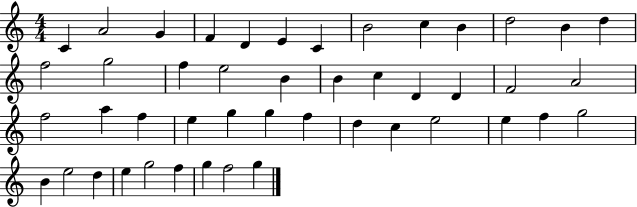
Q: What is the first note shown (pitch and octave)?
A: C4